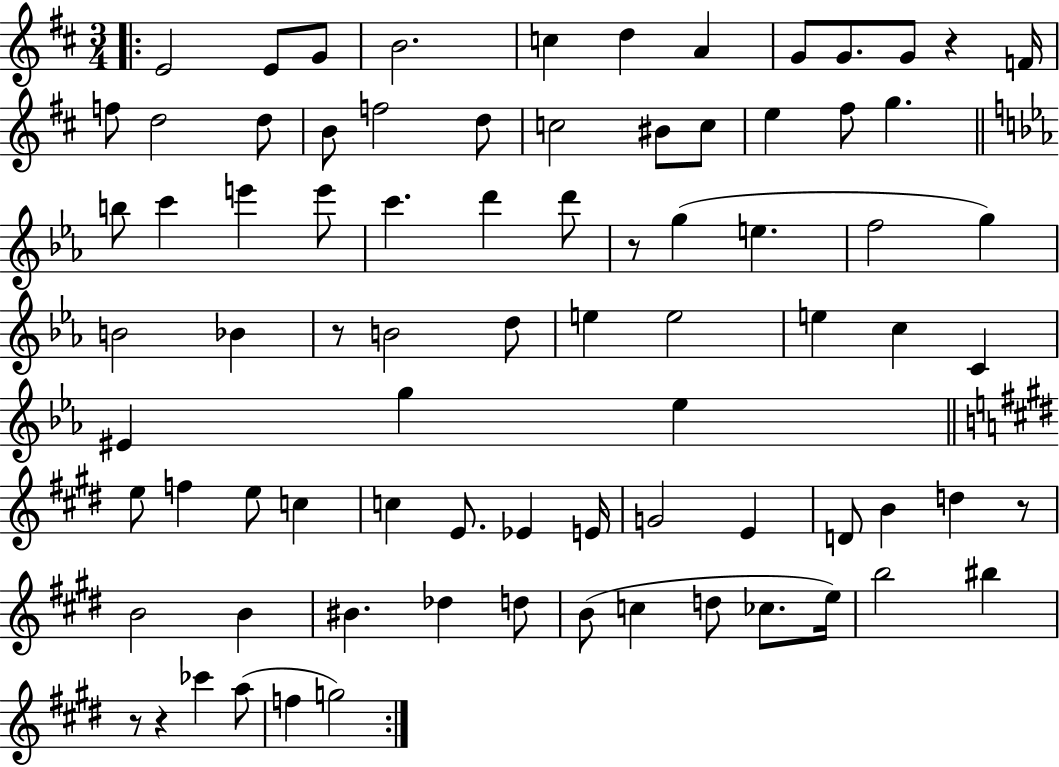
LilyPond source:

{
  \clef treble
  \numericTimeSignature
  \time 3/4
  \key d \major
  \repeat volta 2 { \bar ".|:" e'2 e'8 g'8 | b'2. | c''4 d''4 a'4 | g'8 g'8. g'8 r4 f'16 | \break f''8 d''2 d''8 | b'8 f''2 d''8 | c''2 bis'8 c''8 | e''4 fis''8 g''4. | \break \bar "||" \break \key c \minor b''8 c'''4 e'''4 e'''8 | c'''4. d'''4 d'''8 | r8 g''4( e''4. | f''2 g''4) | \break b'2 bes'4 | r8 b'2 d''8 | e''4 e''2 | e''4 c''4 c'4 | \break eis'4 g''4 ees''4 | \bar "||" \break \key e \major e''8 f''4 e''8 c''4 | c''4 e'8. ees'4 e'16 | g'2 e'4 | d'8 b'4 d''4 r8 | \break b'2 b'4 | bis'4. des''4 d''8 | b'8( c''4 d''8 ces''8. e''16) | b''2 bis''4 | \break r8 r4 ces'''4 a''8( | f''4 g''2) | }
}